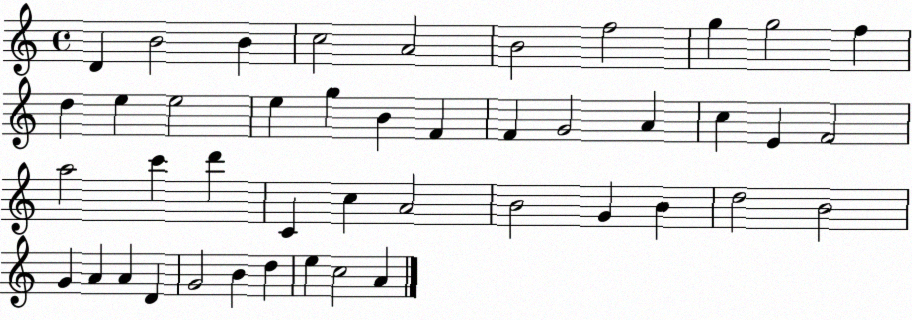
X:1
T:
M:C
L:1/8
K:C
D2 B4 B2 | c4 A4 | B4 f4 | g2 g4 f2 |
d2 e2 e4 | e2 g2 B2 F2 | F2 G4 A2 | c2 E2 F4 |
a4 c'2 d'2 | C2 c2 A4 | B4 G2 B2 | d4 B4 |
G2 A2 A2 D2 | G4 B2 d2 | e2 c4 A2 |]